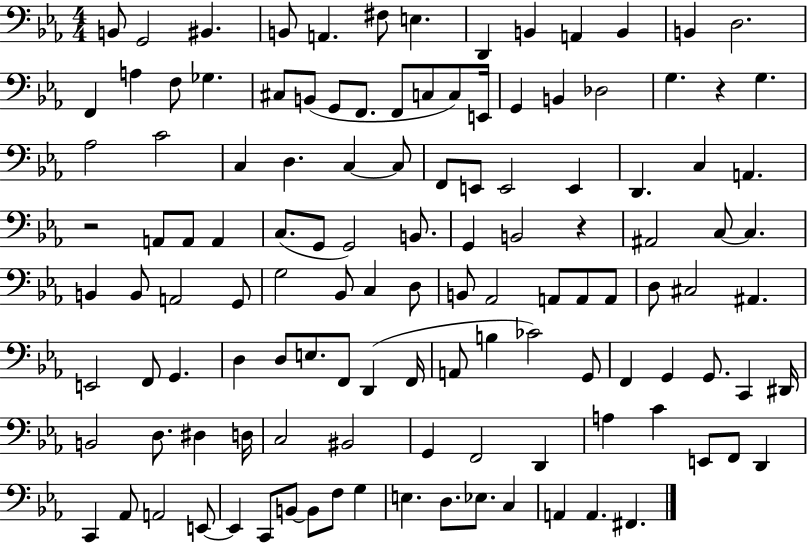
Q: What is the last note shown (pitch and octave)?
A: F#2